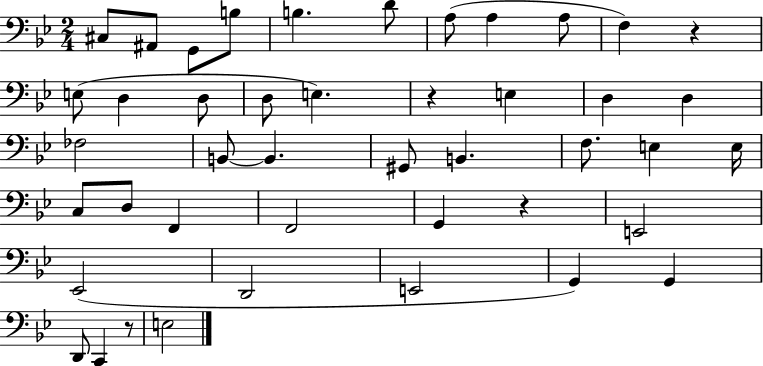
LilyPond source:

{
  \clef bass
  \numericTimeSignature
  \time 2/4
  \key bes \major
  cis8 ais,8 g,8 b8 | b4. d'8 | a8( a4 a8 | f4) r4 | \break e8( d4 d8 | d8 e4.) | r4 e4 | d4 d4 | \break fes2 | b,8~ b,4. | gis,8 b,4. | f8. e4 e16 | \break c8 d8 f,4 | f,2 | g,4 r4 | e,2 | \break ees,2( | d,2 | e,2 | g,4) g,4 | \break d,8 c,4 r8 | e2 | \bar "|."
}